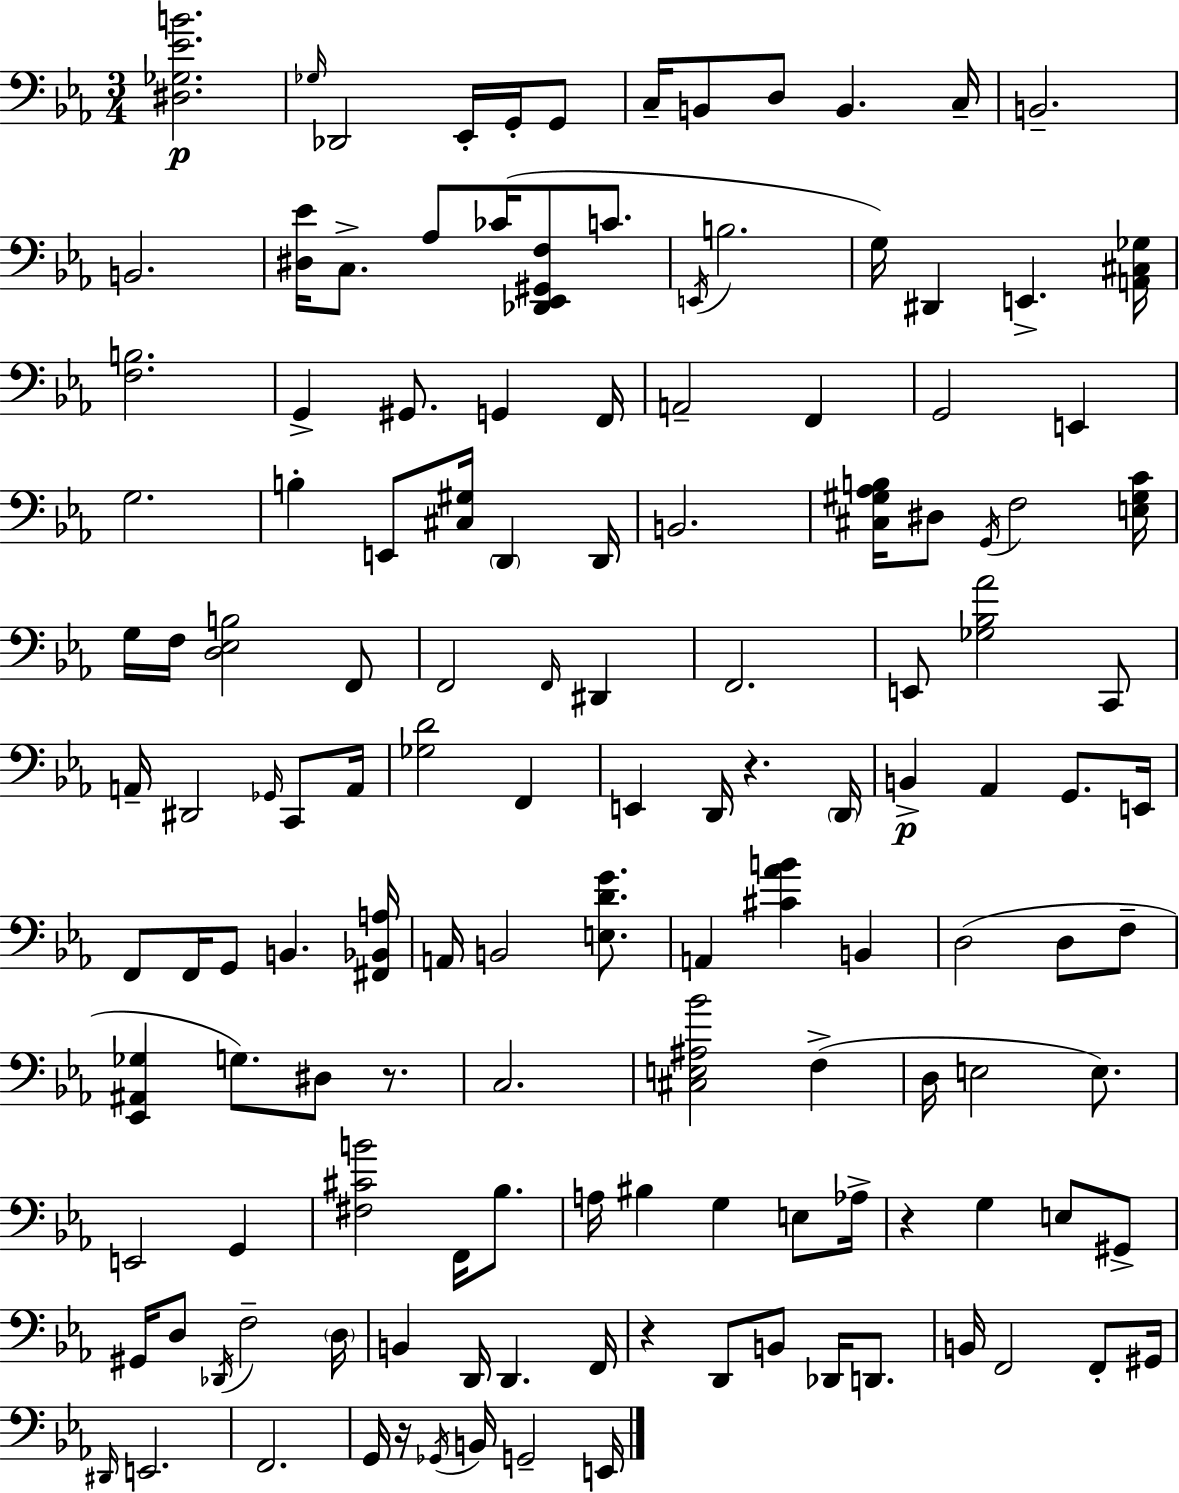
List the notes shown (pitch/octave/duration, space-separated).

[D#3,Gb3,Eb4,B4]/h. {Gb3/s} Db2/h Eb2/s G2/s G2/e C3/s B2/e D3/e B2/q. C3/s B2/h. B2/h. [D#3,Eb4]/s C3/e. Ab3/e Cb4/s [Db2,Eb2,G#2,F3]/e C4/e. {E2/s} B3/h. G3/s D#2/q E2/q. [A2,C#3,Gb3]/s [F3,B3]/h. G2/q G#2/e. G2/q F2/s A2/h F2/q G2/h E2/q G3/h. B3/q E2/e [C#3,G#3]/s D2/q D2/s B2/h. [C#3,G#3,Ab3,B3]/s D#3/e {G2/s} F3/h [E3,G#3,C4]/s G3/s F3/s [D3,Eb3,B3]/h F2/e F2/h {F2/s} D#2/q F2/h. E2/e [Gb3,Bb3,Ab4]/h C2/e A2/s D#2/h {Gb2/s} C2/e A2/s [Gb3,D4]/h F2/q E2/q D2/s R/q. D2/s B2/q Ab2/q G2/e. E2/s F2/e F2/s G2/e B2/q. [F#2,Bb2,A3]/s A2/s B2/h [E3,D4,G4]/e. A2/q [C#4,Ab4,B4]/q B2/q D3/h D3/e F3/e [Eb2,A#2,Gb3]/q G3/e. D#3/e R/e. C3/h. [C#3,E3,A#3,Bb4]/h F3/q D3/s E3/h E3/e. E2/h G2/q [F#3,C#4,B4]/h F2/s Bb3/e. A3/s B#3/q G3/q E3/e Ab3/s R/q G3/q E3/e G#2/e G#2/s D3/e {Db2/s} F3/h D3/s B2/q D2/s D2/q. F2/s R/q D2/e B2/e Db2/s D2/e. B2/s F2/h F2/e G#2/s {D#2/s} E2/h. F2/h. G2/s R/s {Gb2/s} B2/s G2/h E2/s